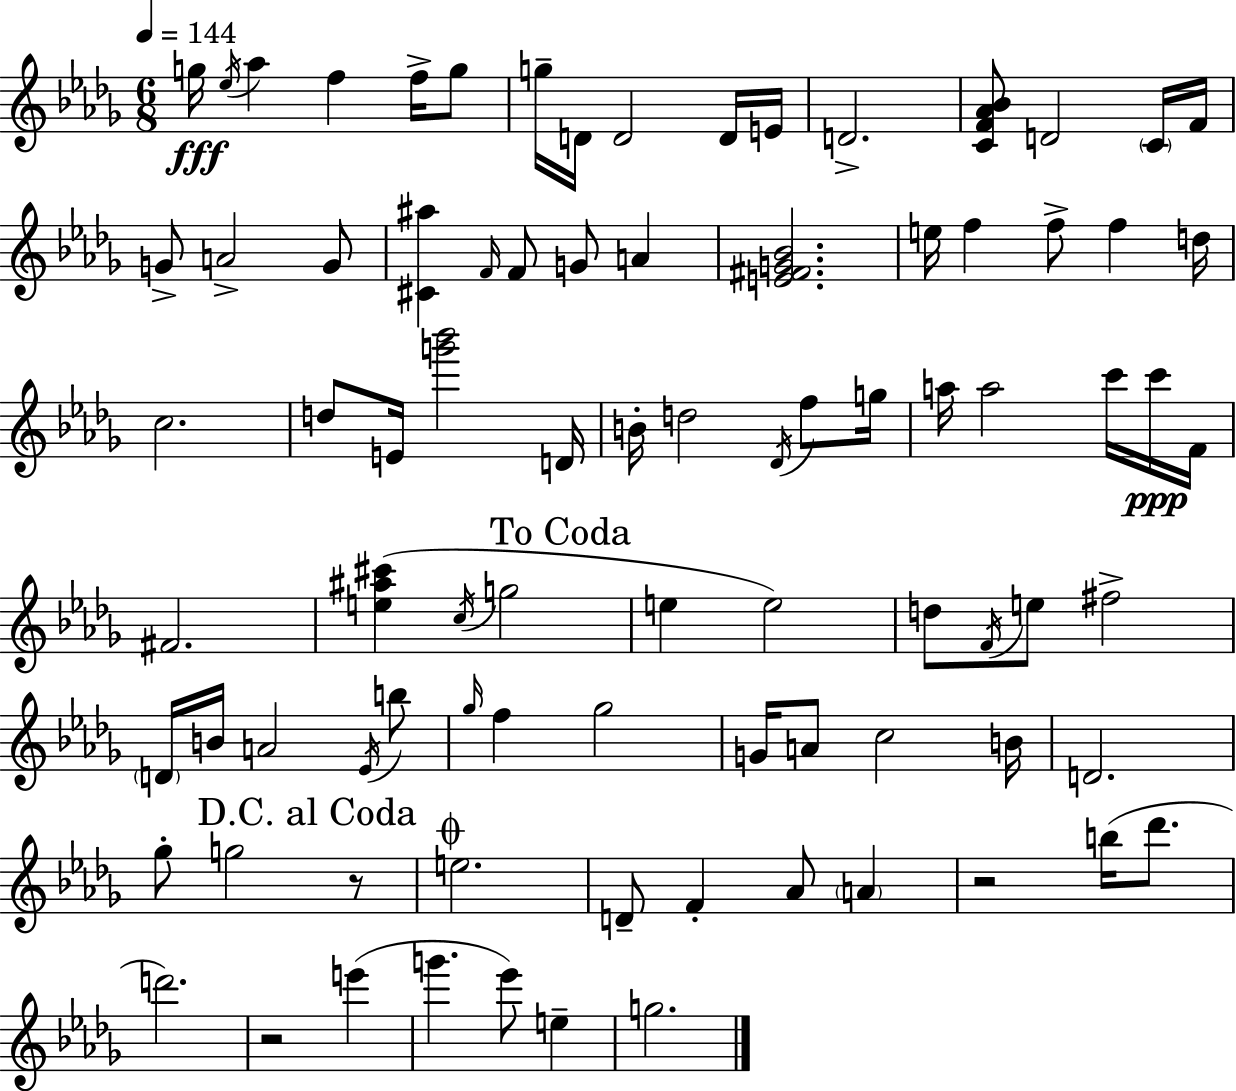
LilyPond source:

{
  \clef treble
  \numericTimeSignature
  \time 6/8
  \key bes \minor
  \tempo 4 = 144
  g''16\fff \acciaccatura { ees''16 } aes''4 f''4 f''16-> g''8 | g''16-- d'16 d'2 d'16 e'16 | d'2.-> | <c' f' aes' bes'>8 d'2 \parenthesize c'16 f'16 | \break g'8-> a'2-> g'8 | <cis' ais''>4 \grace { f'16 } f'8 g'8 a'4 | <e' fis' g' bes'>2. | e''16 f''4 f''8-> f''4 d''16 | \break c''2. | d''8 e'16 <g''' bes'''>2 d'16 | b'16-. d''2 \acciaccatura { des'16 } f''8 g''16 | a''16 a''2 c'''16 c'''16\ppp f'16 | \break fis'2. | <e'' ais'' cis'''>4( \acciaccatura { c''16 } g''2 | \once \override Score.RehearsalMark.break-visibility = #begin-of-line-invisible \once \override Score.RehearsalMark.self-alignment-X = #RIGHT \mark "To Coda" e''4 e''2) | d''8 \acciaccatura { f'16 } e''8 fis''2-> | \break \parenthesize d'16 b'16 a'2 \acciaccatura { ees'16 } b''8 | \grace { ges''16 } f''4 ges''2 | g'16 a'8 c''2 b'16 | d'2. | \break ges''8-. g''2 r8 | \once \override Score.RehearsalMark.break-visibility = #begin-of-line-invisible \once \override Score.RehearsalMark.self-alignment-X = #RIGHT \mark "D.C. al Coda" <>^\markup { \musicglyph "scripts.coda" } e''2. | d'8-- f'4-. aes'8 \parenthesize a'4 | r2 b''16( des'''8. | \break d'''2.) | r2 e'''4( | g'''4. ees'''8) e''4-- | g''2. | \break \bar "|."
}